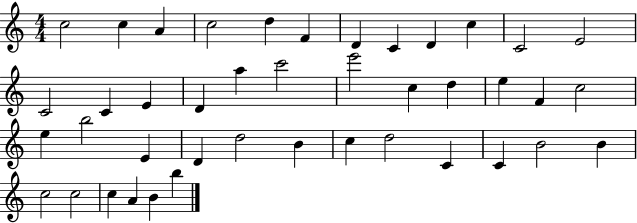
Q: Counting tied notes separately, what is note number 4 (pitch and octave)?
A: C5